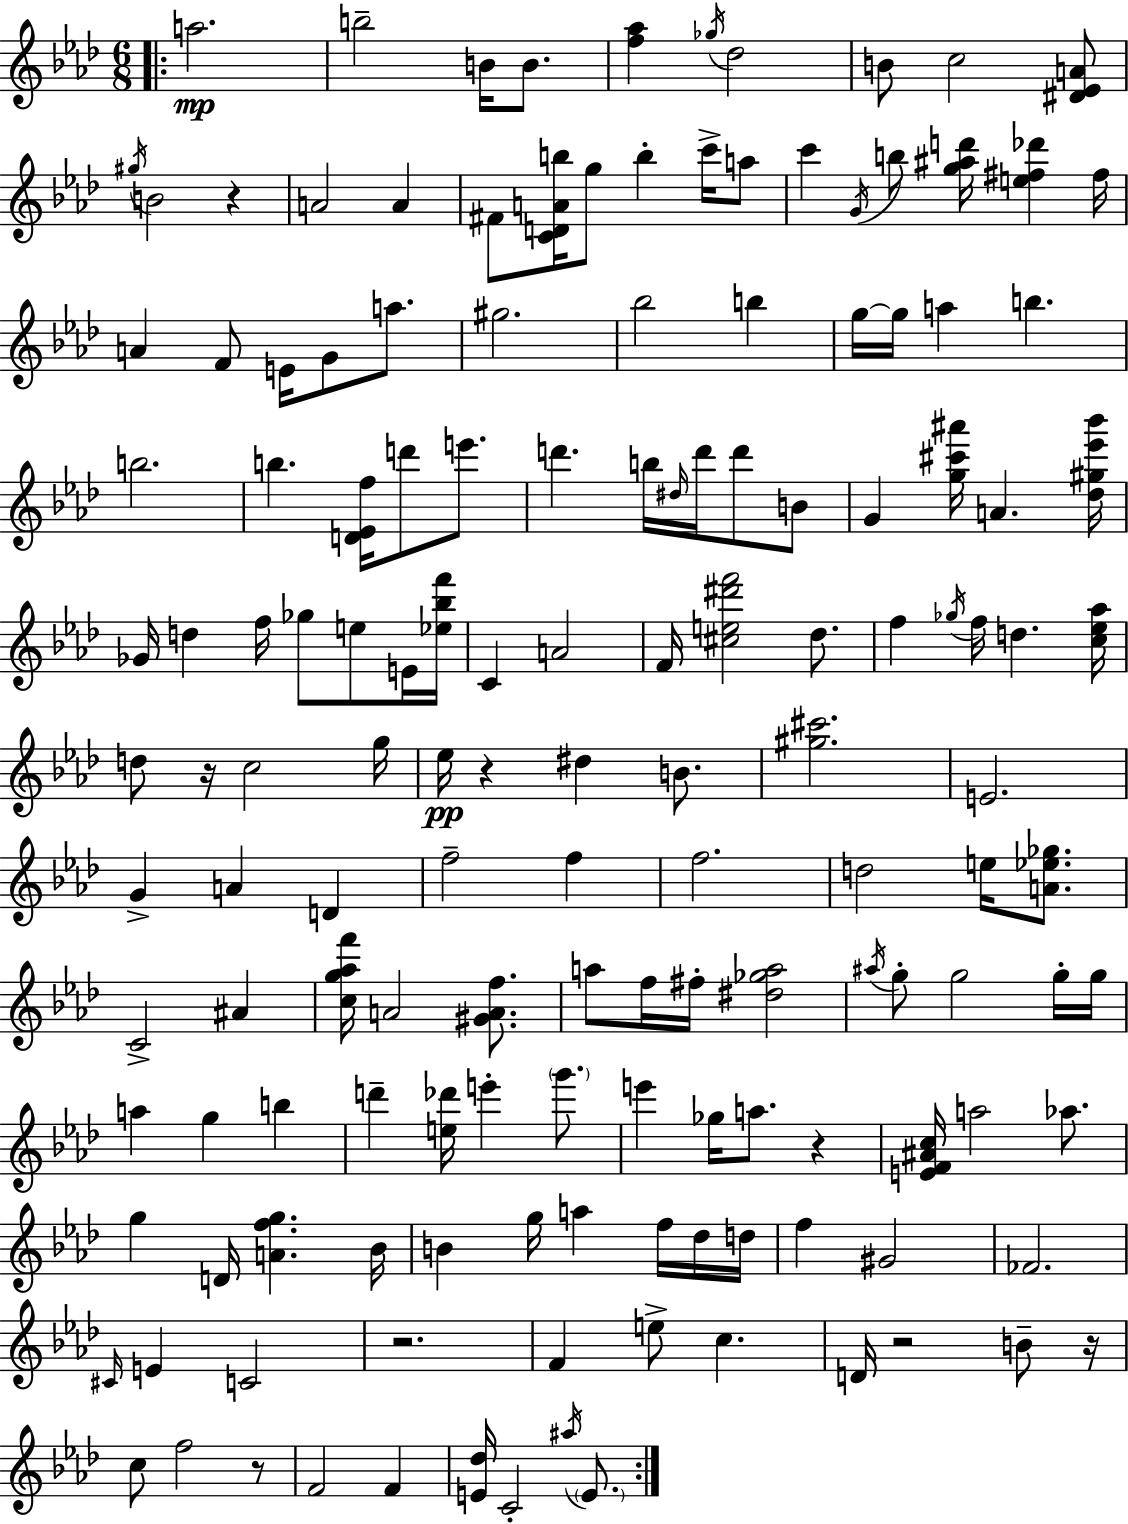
A5/h. B5/h B4/s B4/e. [F5,Ab5]/q {Gb5/s} Db5/h B4/e C5/h [D#4,Eb4,A4]/e {G#5/s} B4/h R/q A4/h A4/q F#4/e [C4,D4,A4,B5]/s G5/e B5/q C6/s A5/e C6/q {G4/s} B5/e [G5,A#5,D6]/s [E5,F#5,Db6]/q F#5/s A4/q F4/e E4/s G4/e A5/e. G#5/h. Bb5/h B5/q G5/s G5/s A5/q B5/q. B5/h. B5/q. [D4,Eb4,F5]/s D6/e E6/e. D6/q. B5/s {D#5/s} D6/s D6/e B4/e G4/q [G5,C#6,A#6]/s A4/q. [Db5,G#5,Eb6,Bb6]/s Gb4/s D5/q F5/s Gb5/e E5/e E4/s [Eb5,Bb5,F6]/s C4/q A4/h F4/s [C#5,E5,D#6,F6]/h Db5/e. F5/q {Gb5/s} F5/s D5/q. [C5,Eb5,Ab5]/s D5/e R/s C5/h G5/s Eb5/s R/q D#5/q B4/e. [G#5,C#6]/h. E4/h. G4/q A4/q D4/q F5/h F5/q F5/h. D5/h E5/s [A4,Eb5,Gb5]/e. C4/h A#4/q [C5,G5,Ab5,F6]/s A4/h [G#4,A4,F5]/e. A5/e F5/s F#5/s [D#5,Gb5,A5]/h {A#5/s} G5/e G5/h G5/s G5/s A5/q G5/q B5/q D6/q [E5,Db6]/s E6/q G6/e. E6/q Gb5/s A5/e. R/q [E4,F4,A#4,C5]/s A5/h Ab5/e. G5/q D4/s [A4,F5,G5]/q. Bb4/s B4/q G5/s A5/q F5/s Db5/s D5/s F5/q G#4/h Fb4/h. {C#4/s} E4/q C4/h R/h. F4/q E5/e C5/q. D4/s R/h B4/e R/s C5/e F5/h R/e F4/h F4/q [E4,Db5]/s C4/h {A#5/s} E4/e.